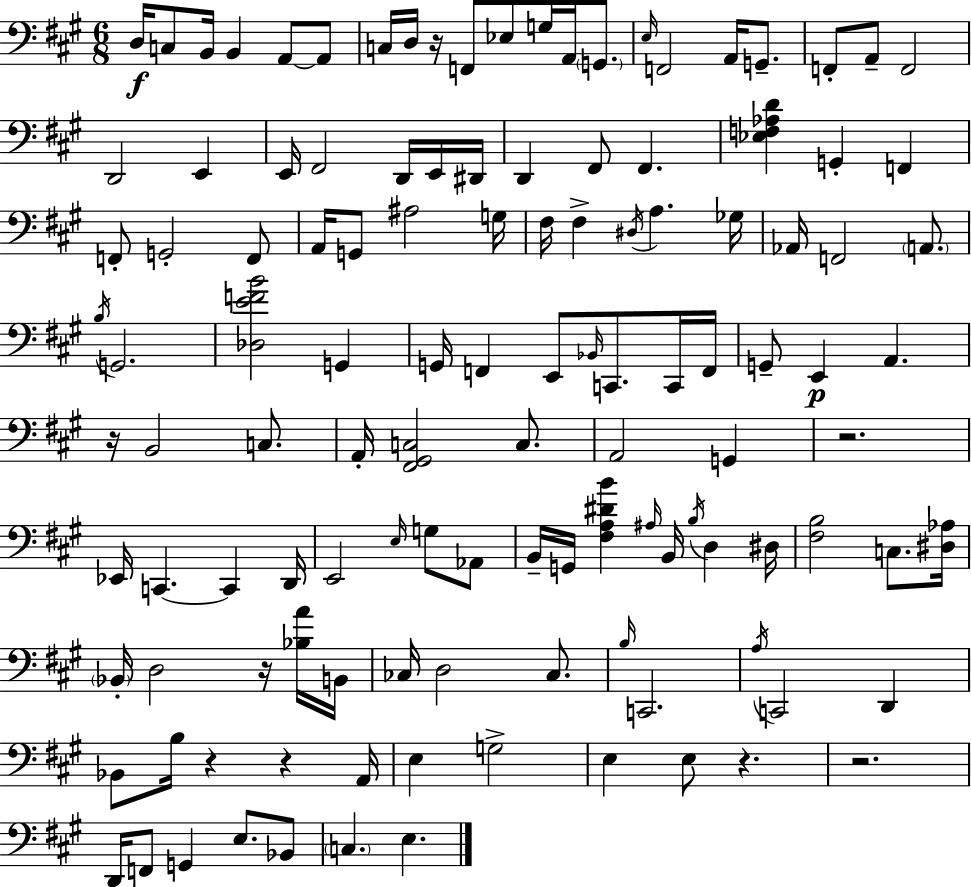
D3/s C3/e B2/s B2/q A2/e A2/e C3/s D3/s R/s F2/e Eb3/e G3/s A2/s G2/e. {E3/s} F2/h A2/s G2/e. F2/e A2/e F2/h D2/h E2/q E2/s F#2/h D2/s E2/s D#2/s D2/q F#2/e F#2/q. [Eb3,F3,Ab3,D4]/q G2/q F2/q F2/e G2/h F2/e A2/s G2/e A#3/h G3/s F#3/s F#3/q {D#3/s} A3/q. Gb3/s Ab2/s F2/h A2/e. {B3/s} G2/h. [Db3,E4,F4,B4]/h G2/q G2/s F2/q E2/e {Bb2/s} C2/e. C2/s F2/s G2/e E2/q A2/q. R/s B2/h C3/e. A2/s [F#2,G#2,C3]/h C3/e. A2/h G2/q R/h. Eb2/s C2/q. C2/q D2/s E2/h {E3/s} G3/e Ab2/e B2/s G2/s [F#3,A3,D#4,B4]/q {A#3/s} B2/s {B3/s} D3/q D#3/s [F#3,B3]/h C3/e. [D#3,Ab3]/s Bb2/s D3/h R/s [Bb3,A4]/s B2/s Cb3/s D3/h Cb3/e. {B3/s} C2/h. {A3/s} C2/h D2/q Bb2/e B3/s R/q R/q A2/s E3/q G3/h E3/q E3/e R/q. R/h. D2/s F2/e G2/q E3/e. Bb2/e C3/q. E3/q.